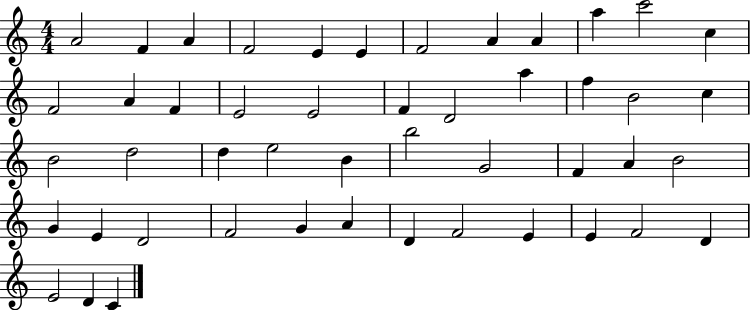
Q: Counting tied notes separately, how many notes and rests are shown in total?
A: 48